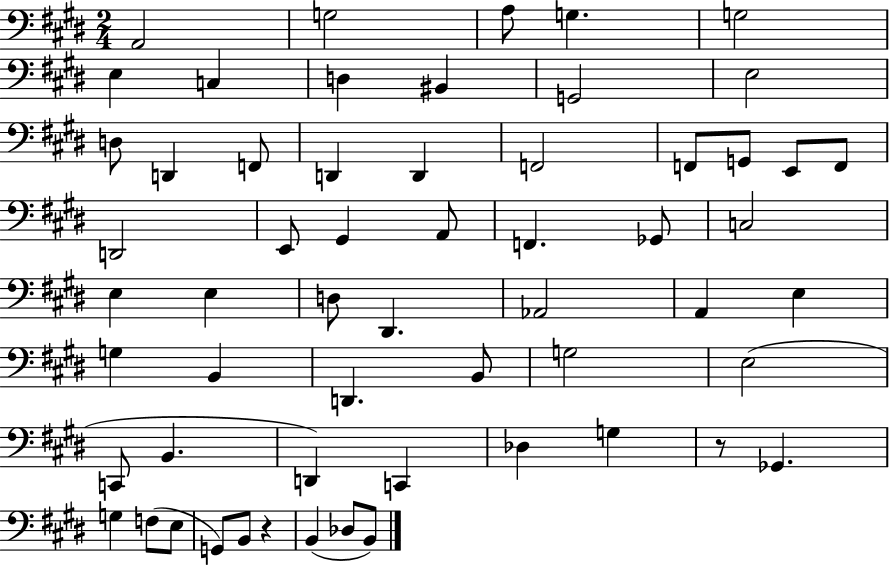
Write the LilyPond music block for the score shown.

{
  \clef bass
  \numericTimeSignature
  \time 2/4
  \key e \major
  a,2 | g2 | a8 g4. | g2 | \break e4 c4 | d4 bis,4 | g,2 | e2 | \break d8 d,4 f,8 | d,4 d,4 | f,2 | f,8 g,8 e,8 f,8 | \break d,2 | e,8 gis,4 a,8 | f,4. ges,8 | c2 | \break e4 e4 | d8 dis,4. | aes,2 | a,4 e4 | \break g4 b,4 | d,4. b,8 | g2 | e2( | \break c,8 b,4. | d,4) c,4 | des4 g4 | r8 ges,4. | \break g4 f8( e8 | g,8) b,8 r4 | b,4( des8 b,8) | \bar "|."
}